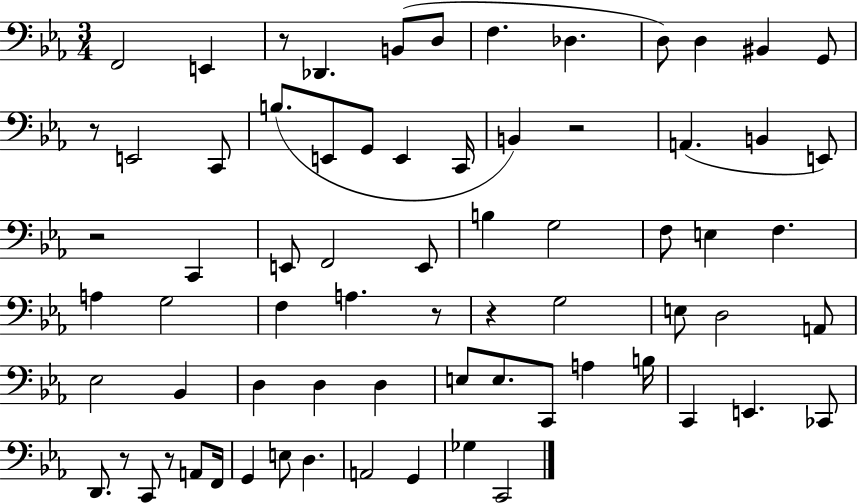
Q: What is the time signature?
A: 3/4